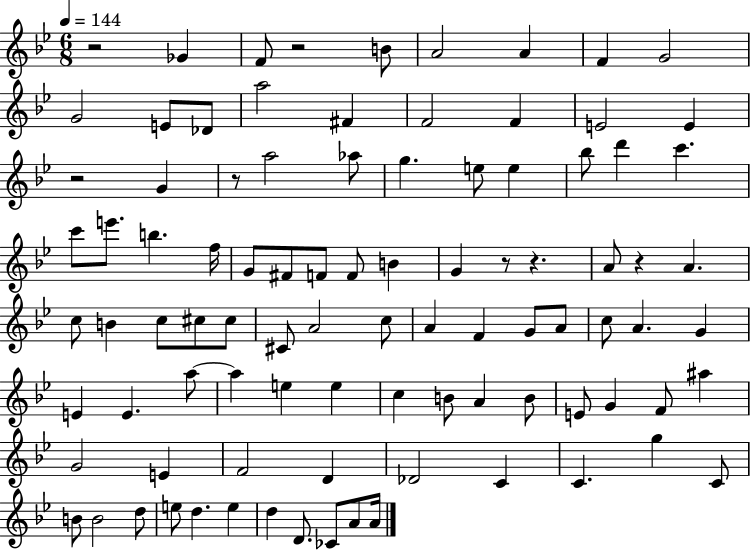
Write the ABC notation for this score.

X:1
T:
M:6/8
L:1/8
Q:1/4=144
K:Bb
z4 _G2 | F z4 =B | A4 A2 | F2 G4 |
G4 =E _D | a4 ^F2 | F4 F2 | =E4 =E2 |
z4 G2 | z a4 _a | g3 =e =e2 | b d'2 c'3 |
c' =e'3/2 =b3 f/2 | G ^F =F =F =B2 | G2 z z3 | A z2 A3 |
c =B2 c ^c ^c | ^C A4 =c | A2 F2 G A | c A3 G2 |
=E2 =E3 a- | a2 =e2 =e2 | c2 =B A2 =B | =E G2 F ^a2 |
G4 =E2 | F4 D2 | _D4 C2 | C3 g2 C |
=B =B4 d | =e d3 =e2 | d2 D3/2 _C A A/2 |]